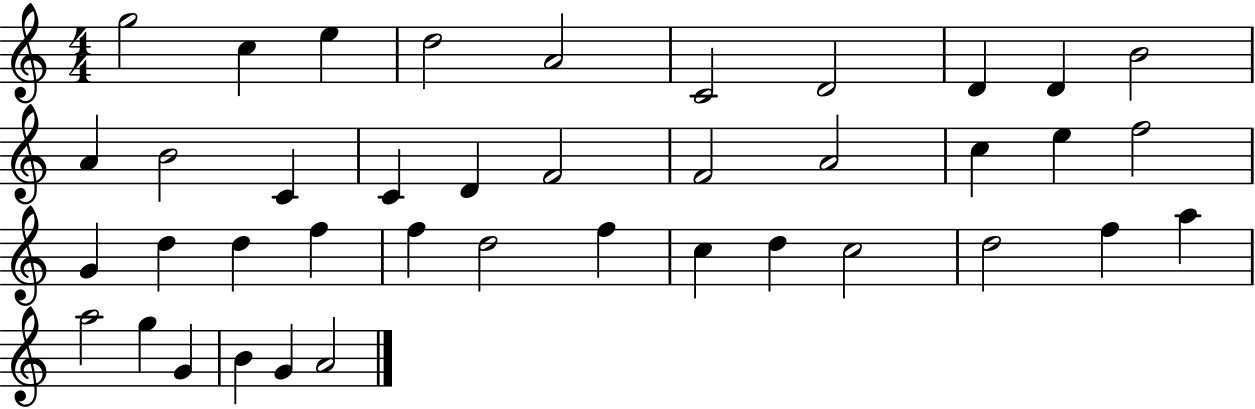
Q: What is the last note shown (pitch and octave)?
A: A4